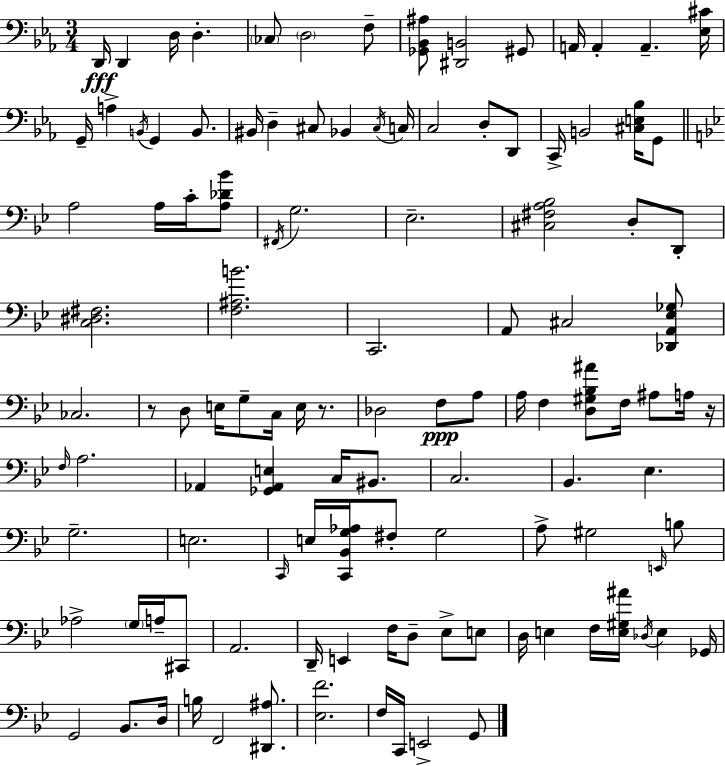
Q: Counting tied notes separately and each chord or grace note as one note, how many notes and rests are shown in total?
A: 115